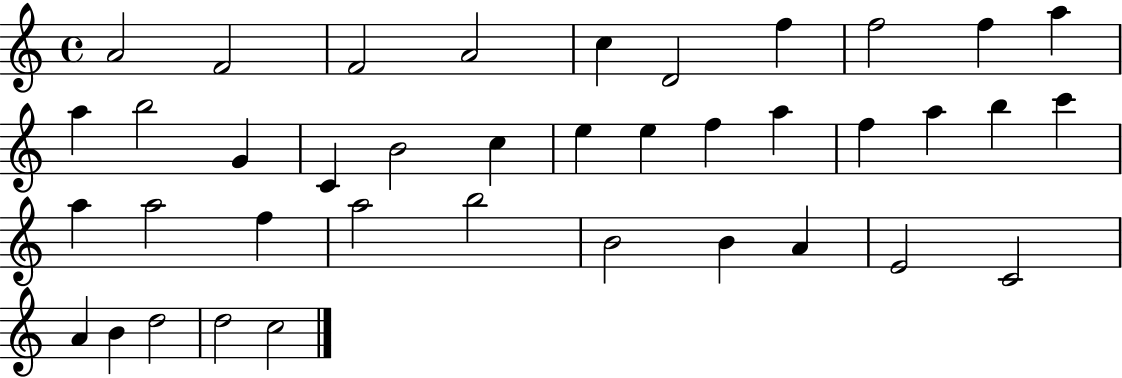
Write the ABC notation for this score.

X:1
T:
M:C
L:1/8
K:C
A4 F4 | F4 A4 | c2 D4 f2 | f4 f2 a2 |
a2 b4 G2 | C2 B4 c2 | e2 e2 f2 a2 | f2 a2 b2 c'2 |
a2 a4 f2 | a4 b4 | B4 B2 A2 | E4 C4 |
A2 B2 d4 | d4 c4 |]